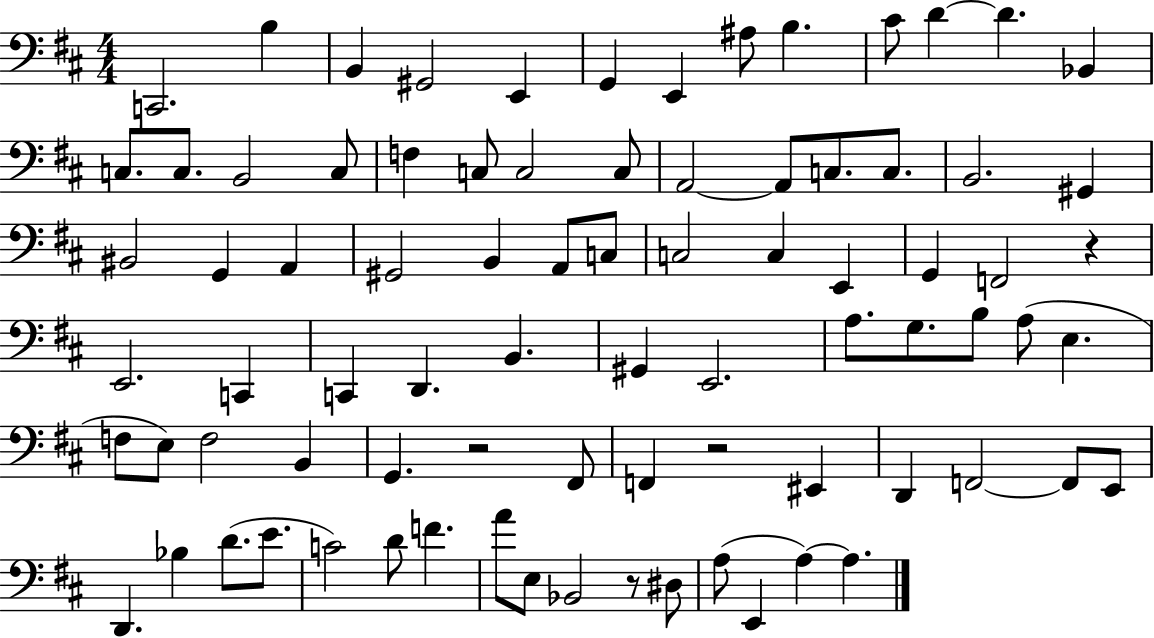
C2/h. B3/q B2/q G#2/h E2/q G2/q E2/q A#3/e B3/q. C#4/e D4/q D4/q. Bb2/q C3/e. C3/e. B2/h C3/e F3/q C3/e C3/h C3/e A2/h A2/e C3/e. C3/e. B2/h. G#2/q B#2/h G2/q A2/q G#2/h B2/q A2/e C3/e C3/h C3/q E2/q G2/q F2/h R/q E2/h. C2/q C2/q D2/q. B2/q. G#2/q E2/h. A3/e. G3/e. B3/e A3/e E3/q. F3/e E3/e F3/h B2/q G2/q. R/h F#2/e F2/q R/h E#2/q D2/q F2/h F2/e E2/e D2/q. Bb3/q D4/e. E4/e. C4/h D4/e F4/q. A4/e E3/e Bb2/h R/e D#3/e A3/e E2/q A3/q A3/q.